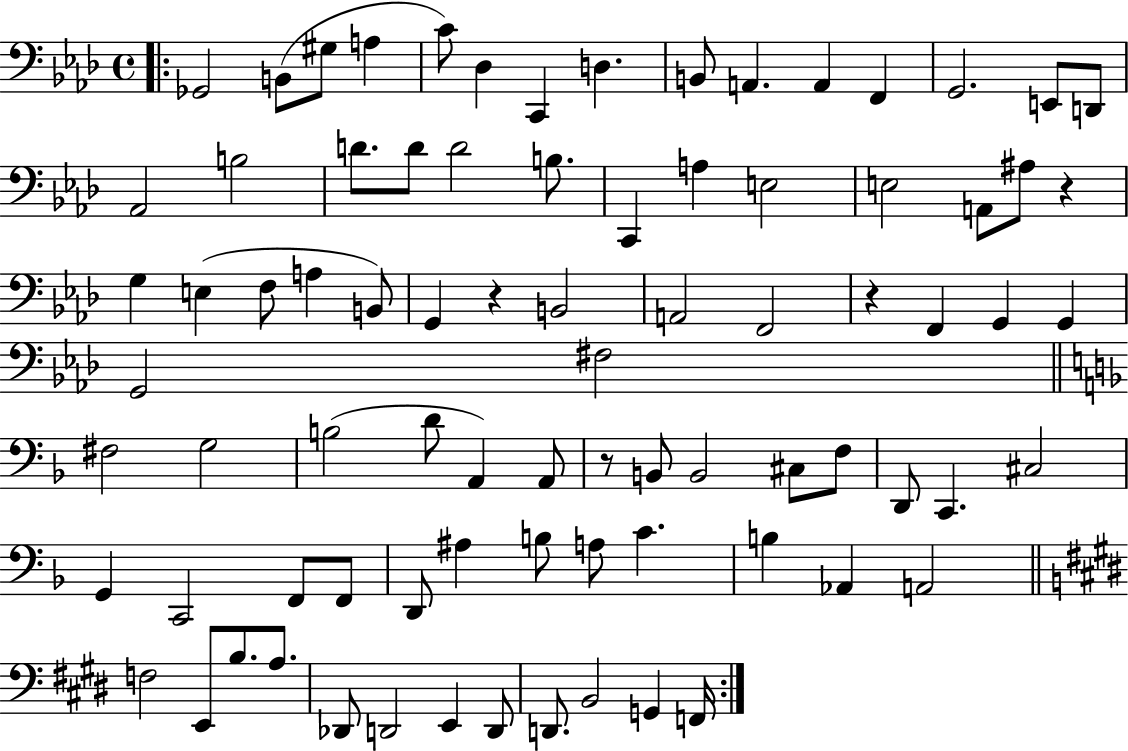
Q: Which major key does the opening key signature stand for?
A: Ab major